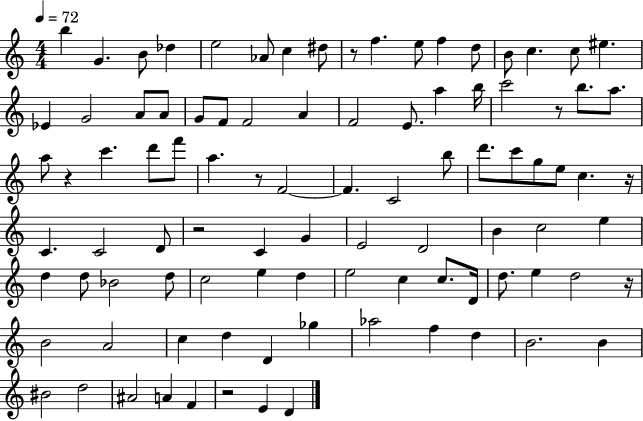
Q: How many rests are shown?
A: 8